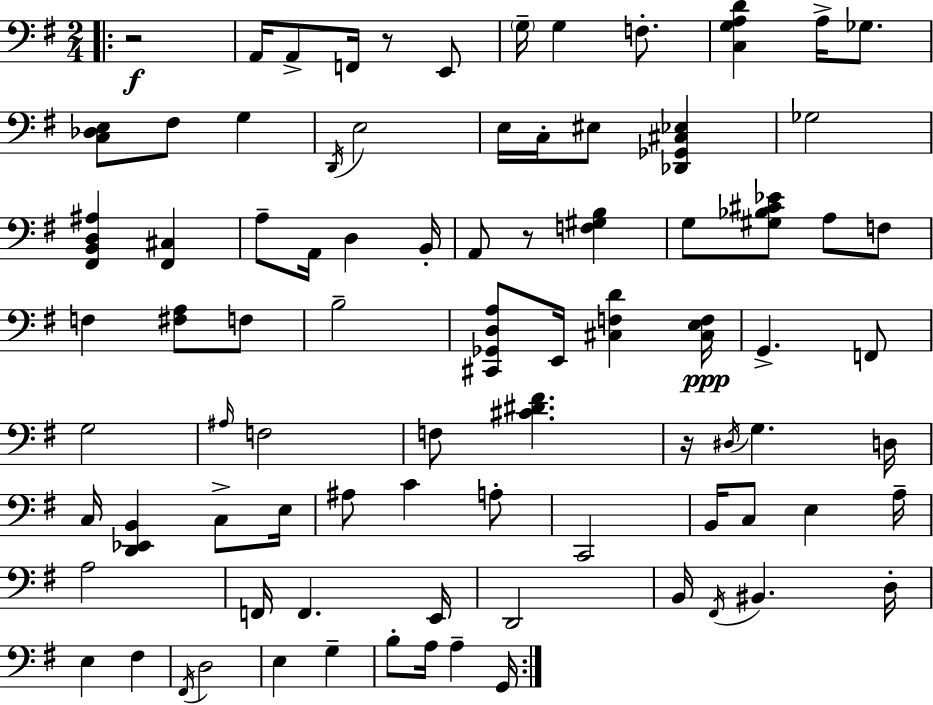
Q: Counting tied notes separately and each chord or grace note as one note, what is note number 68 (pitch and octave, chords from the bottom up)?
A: B2